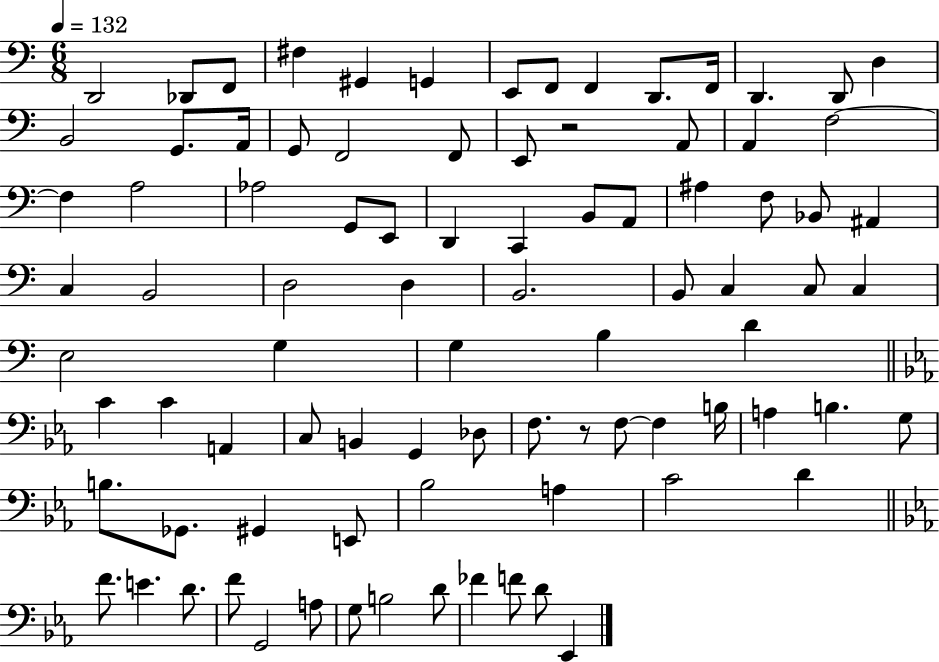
{
  \clef bass
  \numericTimeSignature
  \time 6/8
  \key c \major
  \tempo 4 = 132
  d,2 des,8 f,8 | fis4 gis,4 g,4 | e,8 f,8 f,4 d,8. f,16 | d,4. d,8 d4 | \break b,2 g,8. a,16 | g,8 f,2 f,8 | e,8 r2 a,8 | a,4 f2~ | \break f4 a2 | aes2 g,8 e,8 | d,4 c,4 b,8 a,8 | ais4 f8 bes,8 ais,4 | \break c4 b,2 | d2 d4 | b,2. | b,8 c4 c8 c4 | \break e2 g4 | g4 b4 d'4 | \bar "||" \break \key c \minor c'4 c'4 a,4 | c8 b,4 g,4 des8 | f8. r8 f8~ f4 b16 | a4 b4. g8 | \break b8. ges,8. gis,4 e,8 | bes2 a4 | c'2 d'4 | \bar "||" \break \key ees \major f'8. e'4. d'8. | f'8 g,2 a8 | g8 b2 d'8 | fes'4 f'8 d'8 ees,4 | \break \bar "|."
}